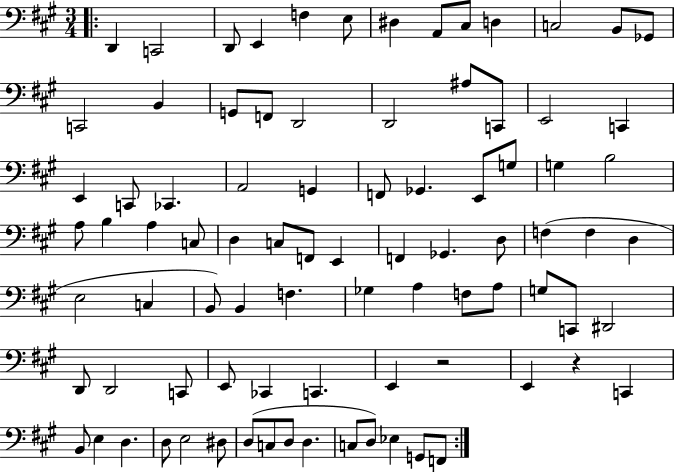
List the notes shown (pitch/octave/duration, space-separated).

D2/q C2/h D2/e E2/q F3/q E3/e D#3/q A2/e C#3/e D3/q C3/h B2/e Gb2/e C2/h B2/q G2/e F2/e D2/h D2/h A#3/e C2/e E2/h C2/q E2/q C2/e Cb2/q. A2/h G2/q F2/e Gb2/q. E2/e G3/e G3/q B3/h A3/e B3/q A3/q C3/e D3/q C3/e F2/e E2/q F2/q Gb2/q. D3/e F3/q F3/q D3/q E3/h C3/q B2/e B2/q F3/q. Gb3/q A3/q F3/e A3/e G3/e C2/e D#2/h D2/e D2/h C2/e E2/e Cb2/q C2/q. E2/q R/h E2/q R/q C2/q B2/e E3/q D3/q. D3/e E3/h D#3/e D3/e C3/e D3/e D3/q. C3/e D3/e Eb3/q G2/e F2/e